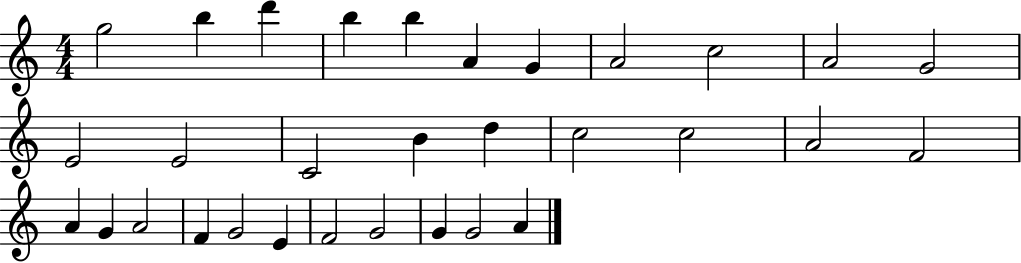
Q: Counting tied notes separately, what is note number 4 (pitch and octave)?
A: B5